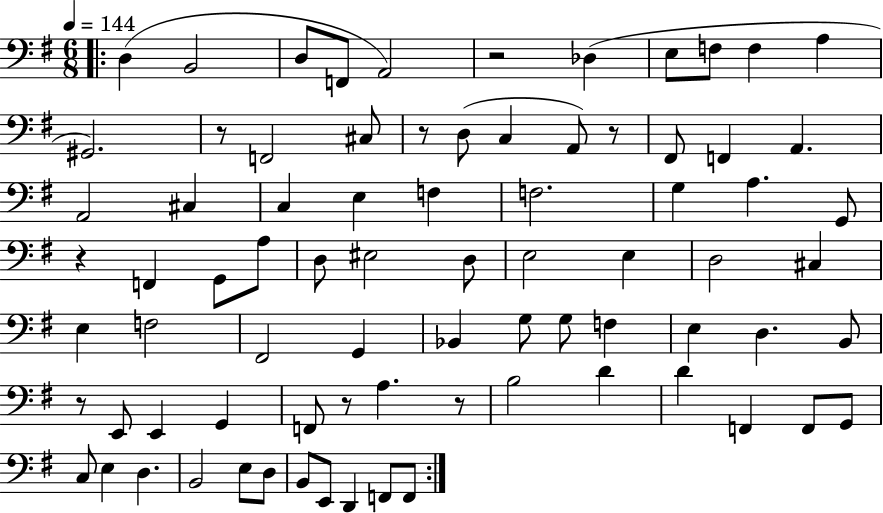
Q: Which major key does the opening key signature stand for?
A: G major